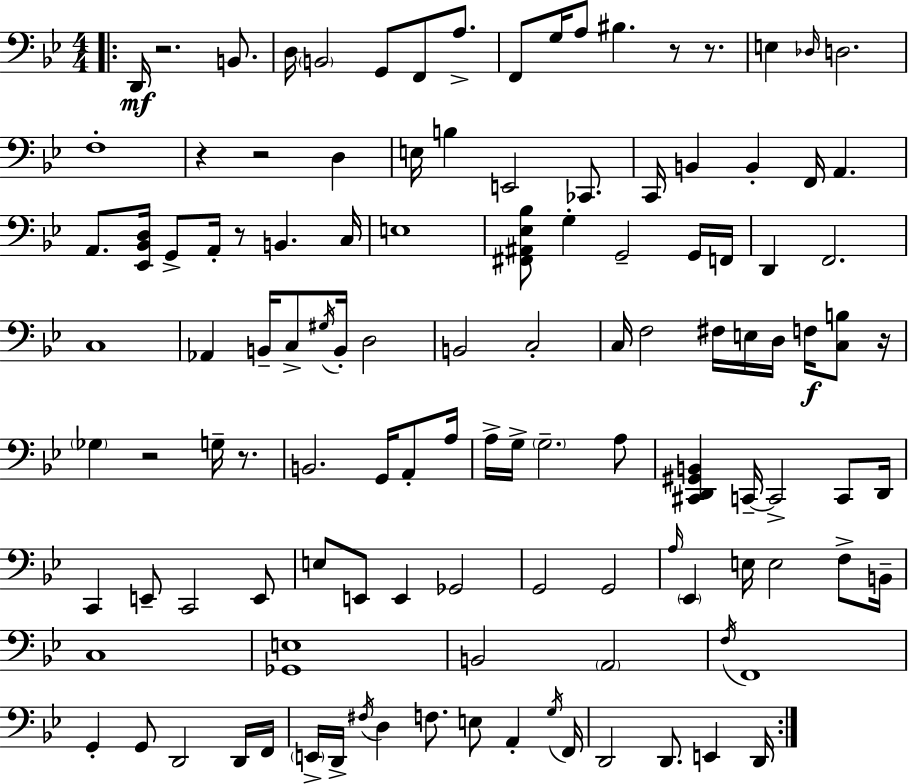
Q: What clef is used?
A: bass